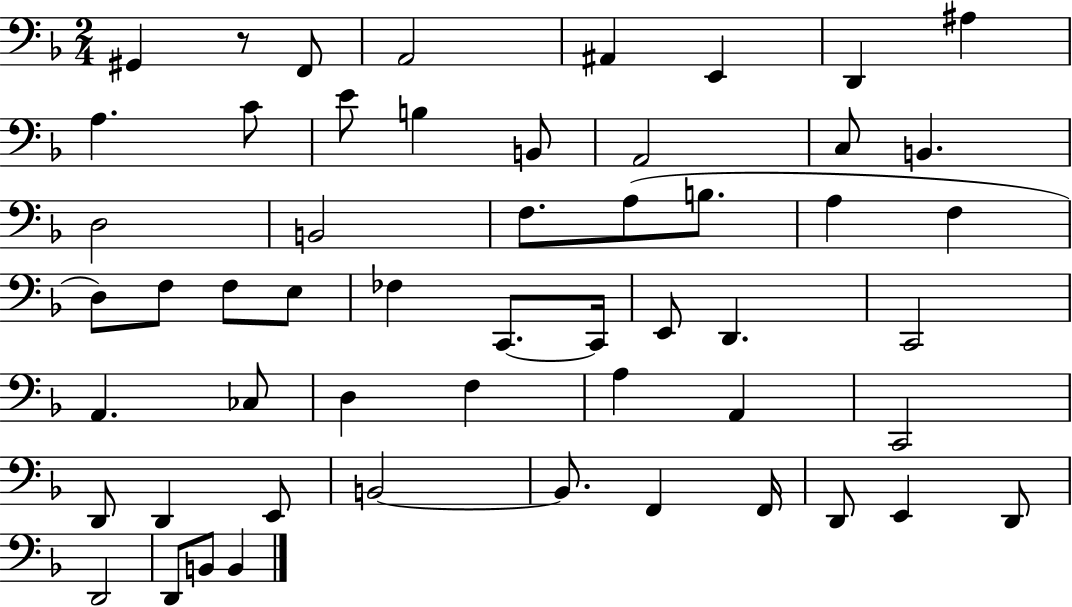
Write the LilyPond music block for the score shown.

{
  \clef bass
  \numericTimeSignature
  \time 2/4
  \key f \major
  gis,4 r8 f,8 | a,2 | ais,4 e,4 | d,4 ais4 | \break a4. c'8 | e'8 b4 b,8 | a,2 | c8 b,4. | \break d2 | b,2 | f8. a8( b8. | a4 f4 | \break d8) f8 f8 e8 | fes4 c,8.~ c,16 | e,8 d,4. | c,2 | \break a,4. ces8 | d4 f4 | a4 a,4 | c,2 | \break d,8 d,4 e,8 | b,2~ | b,8. f,4 f,16 | d,8 e,4 d,8 | \break d,2 | d,8 b,8 b,4 | \bar "|."
}